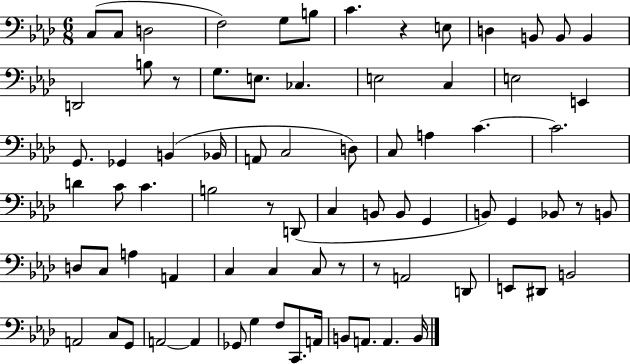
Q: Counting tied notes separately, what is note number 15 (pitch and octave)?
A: G3